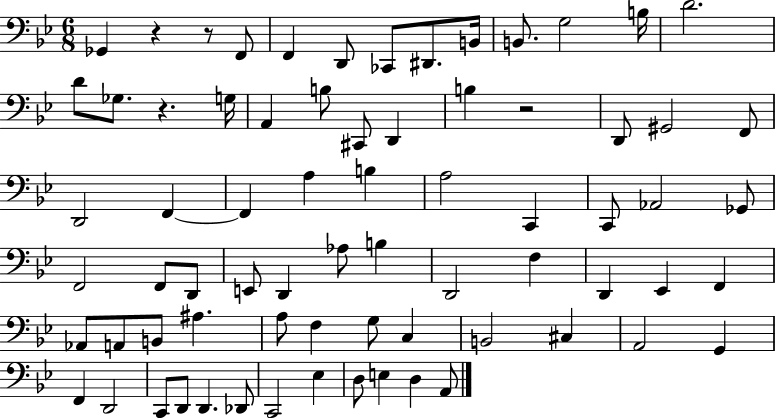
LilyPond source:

{
  \clef bass
  \numericTimeSignature
  \time 6/8
  \key bes \major
  ges,4 r4 r8 f,8 | f,4 d,8 ces,8 dis,8. b,16 | b,8. g2 b16 | d'2. | \break d'8 ges8. r4. g16 | a,4 b8 cis,8 d,4 | b4 r2 | d,8 gis,2 f,8 | \break d,2 f,4~ | f,4 a4 b4 | a2 c,4 | c,8 aes,2 ges,8 | \break f,2 f,8 d,8 | e,8 d,4 aes8 b4 | d,2 f4 | d,4 ees,4 f,4 | \break aes,8 a,8 b,8 ais4. | a8 f4 g8 c4 | b,2 cis4 | a,2 g,4 | \break f,4 d,2 | c,8 d,8 d,4. des,8 | c,2 ees4 | d8 e4 d4 a,8 | \break \bar "|."
}